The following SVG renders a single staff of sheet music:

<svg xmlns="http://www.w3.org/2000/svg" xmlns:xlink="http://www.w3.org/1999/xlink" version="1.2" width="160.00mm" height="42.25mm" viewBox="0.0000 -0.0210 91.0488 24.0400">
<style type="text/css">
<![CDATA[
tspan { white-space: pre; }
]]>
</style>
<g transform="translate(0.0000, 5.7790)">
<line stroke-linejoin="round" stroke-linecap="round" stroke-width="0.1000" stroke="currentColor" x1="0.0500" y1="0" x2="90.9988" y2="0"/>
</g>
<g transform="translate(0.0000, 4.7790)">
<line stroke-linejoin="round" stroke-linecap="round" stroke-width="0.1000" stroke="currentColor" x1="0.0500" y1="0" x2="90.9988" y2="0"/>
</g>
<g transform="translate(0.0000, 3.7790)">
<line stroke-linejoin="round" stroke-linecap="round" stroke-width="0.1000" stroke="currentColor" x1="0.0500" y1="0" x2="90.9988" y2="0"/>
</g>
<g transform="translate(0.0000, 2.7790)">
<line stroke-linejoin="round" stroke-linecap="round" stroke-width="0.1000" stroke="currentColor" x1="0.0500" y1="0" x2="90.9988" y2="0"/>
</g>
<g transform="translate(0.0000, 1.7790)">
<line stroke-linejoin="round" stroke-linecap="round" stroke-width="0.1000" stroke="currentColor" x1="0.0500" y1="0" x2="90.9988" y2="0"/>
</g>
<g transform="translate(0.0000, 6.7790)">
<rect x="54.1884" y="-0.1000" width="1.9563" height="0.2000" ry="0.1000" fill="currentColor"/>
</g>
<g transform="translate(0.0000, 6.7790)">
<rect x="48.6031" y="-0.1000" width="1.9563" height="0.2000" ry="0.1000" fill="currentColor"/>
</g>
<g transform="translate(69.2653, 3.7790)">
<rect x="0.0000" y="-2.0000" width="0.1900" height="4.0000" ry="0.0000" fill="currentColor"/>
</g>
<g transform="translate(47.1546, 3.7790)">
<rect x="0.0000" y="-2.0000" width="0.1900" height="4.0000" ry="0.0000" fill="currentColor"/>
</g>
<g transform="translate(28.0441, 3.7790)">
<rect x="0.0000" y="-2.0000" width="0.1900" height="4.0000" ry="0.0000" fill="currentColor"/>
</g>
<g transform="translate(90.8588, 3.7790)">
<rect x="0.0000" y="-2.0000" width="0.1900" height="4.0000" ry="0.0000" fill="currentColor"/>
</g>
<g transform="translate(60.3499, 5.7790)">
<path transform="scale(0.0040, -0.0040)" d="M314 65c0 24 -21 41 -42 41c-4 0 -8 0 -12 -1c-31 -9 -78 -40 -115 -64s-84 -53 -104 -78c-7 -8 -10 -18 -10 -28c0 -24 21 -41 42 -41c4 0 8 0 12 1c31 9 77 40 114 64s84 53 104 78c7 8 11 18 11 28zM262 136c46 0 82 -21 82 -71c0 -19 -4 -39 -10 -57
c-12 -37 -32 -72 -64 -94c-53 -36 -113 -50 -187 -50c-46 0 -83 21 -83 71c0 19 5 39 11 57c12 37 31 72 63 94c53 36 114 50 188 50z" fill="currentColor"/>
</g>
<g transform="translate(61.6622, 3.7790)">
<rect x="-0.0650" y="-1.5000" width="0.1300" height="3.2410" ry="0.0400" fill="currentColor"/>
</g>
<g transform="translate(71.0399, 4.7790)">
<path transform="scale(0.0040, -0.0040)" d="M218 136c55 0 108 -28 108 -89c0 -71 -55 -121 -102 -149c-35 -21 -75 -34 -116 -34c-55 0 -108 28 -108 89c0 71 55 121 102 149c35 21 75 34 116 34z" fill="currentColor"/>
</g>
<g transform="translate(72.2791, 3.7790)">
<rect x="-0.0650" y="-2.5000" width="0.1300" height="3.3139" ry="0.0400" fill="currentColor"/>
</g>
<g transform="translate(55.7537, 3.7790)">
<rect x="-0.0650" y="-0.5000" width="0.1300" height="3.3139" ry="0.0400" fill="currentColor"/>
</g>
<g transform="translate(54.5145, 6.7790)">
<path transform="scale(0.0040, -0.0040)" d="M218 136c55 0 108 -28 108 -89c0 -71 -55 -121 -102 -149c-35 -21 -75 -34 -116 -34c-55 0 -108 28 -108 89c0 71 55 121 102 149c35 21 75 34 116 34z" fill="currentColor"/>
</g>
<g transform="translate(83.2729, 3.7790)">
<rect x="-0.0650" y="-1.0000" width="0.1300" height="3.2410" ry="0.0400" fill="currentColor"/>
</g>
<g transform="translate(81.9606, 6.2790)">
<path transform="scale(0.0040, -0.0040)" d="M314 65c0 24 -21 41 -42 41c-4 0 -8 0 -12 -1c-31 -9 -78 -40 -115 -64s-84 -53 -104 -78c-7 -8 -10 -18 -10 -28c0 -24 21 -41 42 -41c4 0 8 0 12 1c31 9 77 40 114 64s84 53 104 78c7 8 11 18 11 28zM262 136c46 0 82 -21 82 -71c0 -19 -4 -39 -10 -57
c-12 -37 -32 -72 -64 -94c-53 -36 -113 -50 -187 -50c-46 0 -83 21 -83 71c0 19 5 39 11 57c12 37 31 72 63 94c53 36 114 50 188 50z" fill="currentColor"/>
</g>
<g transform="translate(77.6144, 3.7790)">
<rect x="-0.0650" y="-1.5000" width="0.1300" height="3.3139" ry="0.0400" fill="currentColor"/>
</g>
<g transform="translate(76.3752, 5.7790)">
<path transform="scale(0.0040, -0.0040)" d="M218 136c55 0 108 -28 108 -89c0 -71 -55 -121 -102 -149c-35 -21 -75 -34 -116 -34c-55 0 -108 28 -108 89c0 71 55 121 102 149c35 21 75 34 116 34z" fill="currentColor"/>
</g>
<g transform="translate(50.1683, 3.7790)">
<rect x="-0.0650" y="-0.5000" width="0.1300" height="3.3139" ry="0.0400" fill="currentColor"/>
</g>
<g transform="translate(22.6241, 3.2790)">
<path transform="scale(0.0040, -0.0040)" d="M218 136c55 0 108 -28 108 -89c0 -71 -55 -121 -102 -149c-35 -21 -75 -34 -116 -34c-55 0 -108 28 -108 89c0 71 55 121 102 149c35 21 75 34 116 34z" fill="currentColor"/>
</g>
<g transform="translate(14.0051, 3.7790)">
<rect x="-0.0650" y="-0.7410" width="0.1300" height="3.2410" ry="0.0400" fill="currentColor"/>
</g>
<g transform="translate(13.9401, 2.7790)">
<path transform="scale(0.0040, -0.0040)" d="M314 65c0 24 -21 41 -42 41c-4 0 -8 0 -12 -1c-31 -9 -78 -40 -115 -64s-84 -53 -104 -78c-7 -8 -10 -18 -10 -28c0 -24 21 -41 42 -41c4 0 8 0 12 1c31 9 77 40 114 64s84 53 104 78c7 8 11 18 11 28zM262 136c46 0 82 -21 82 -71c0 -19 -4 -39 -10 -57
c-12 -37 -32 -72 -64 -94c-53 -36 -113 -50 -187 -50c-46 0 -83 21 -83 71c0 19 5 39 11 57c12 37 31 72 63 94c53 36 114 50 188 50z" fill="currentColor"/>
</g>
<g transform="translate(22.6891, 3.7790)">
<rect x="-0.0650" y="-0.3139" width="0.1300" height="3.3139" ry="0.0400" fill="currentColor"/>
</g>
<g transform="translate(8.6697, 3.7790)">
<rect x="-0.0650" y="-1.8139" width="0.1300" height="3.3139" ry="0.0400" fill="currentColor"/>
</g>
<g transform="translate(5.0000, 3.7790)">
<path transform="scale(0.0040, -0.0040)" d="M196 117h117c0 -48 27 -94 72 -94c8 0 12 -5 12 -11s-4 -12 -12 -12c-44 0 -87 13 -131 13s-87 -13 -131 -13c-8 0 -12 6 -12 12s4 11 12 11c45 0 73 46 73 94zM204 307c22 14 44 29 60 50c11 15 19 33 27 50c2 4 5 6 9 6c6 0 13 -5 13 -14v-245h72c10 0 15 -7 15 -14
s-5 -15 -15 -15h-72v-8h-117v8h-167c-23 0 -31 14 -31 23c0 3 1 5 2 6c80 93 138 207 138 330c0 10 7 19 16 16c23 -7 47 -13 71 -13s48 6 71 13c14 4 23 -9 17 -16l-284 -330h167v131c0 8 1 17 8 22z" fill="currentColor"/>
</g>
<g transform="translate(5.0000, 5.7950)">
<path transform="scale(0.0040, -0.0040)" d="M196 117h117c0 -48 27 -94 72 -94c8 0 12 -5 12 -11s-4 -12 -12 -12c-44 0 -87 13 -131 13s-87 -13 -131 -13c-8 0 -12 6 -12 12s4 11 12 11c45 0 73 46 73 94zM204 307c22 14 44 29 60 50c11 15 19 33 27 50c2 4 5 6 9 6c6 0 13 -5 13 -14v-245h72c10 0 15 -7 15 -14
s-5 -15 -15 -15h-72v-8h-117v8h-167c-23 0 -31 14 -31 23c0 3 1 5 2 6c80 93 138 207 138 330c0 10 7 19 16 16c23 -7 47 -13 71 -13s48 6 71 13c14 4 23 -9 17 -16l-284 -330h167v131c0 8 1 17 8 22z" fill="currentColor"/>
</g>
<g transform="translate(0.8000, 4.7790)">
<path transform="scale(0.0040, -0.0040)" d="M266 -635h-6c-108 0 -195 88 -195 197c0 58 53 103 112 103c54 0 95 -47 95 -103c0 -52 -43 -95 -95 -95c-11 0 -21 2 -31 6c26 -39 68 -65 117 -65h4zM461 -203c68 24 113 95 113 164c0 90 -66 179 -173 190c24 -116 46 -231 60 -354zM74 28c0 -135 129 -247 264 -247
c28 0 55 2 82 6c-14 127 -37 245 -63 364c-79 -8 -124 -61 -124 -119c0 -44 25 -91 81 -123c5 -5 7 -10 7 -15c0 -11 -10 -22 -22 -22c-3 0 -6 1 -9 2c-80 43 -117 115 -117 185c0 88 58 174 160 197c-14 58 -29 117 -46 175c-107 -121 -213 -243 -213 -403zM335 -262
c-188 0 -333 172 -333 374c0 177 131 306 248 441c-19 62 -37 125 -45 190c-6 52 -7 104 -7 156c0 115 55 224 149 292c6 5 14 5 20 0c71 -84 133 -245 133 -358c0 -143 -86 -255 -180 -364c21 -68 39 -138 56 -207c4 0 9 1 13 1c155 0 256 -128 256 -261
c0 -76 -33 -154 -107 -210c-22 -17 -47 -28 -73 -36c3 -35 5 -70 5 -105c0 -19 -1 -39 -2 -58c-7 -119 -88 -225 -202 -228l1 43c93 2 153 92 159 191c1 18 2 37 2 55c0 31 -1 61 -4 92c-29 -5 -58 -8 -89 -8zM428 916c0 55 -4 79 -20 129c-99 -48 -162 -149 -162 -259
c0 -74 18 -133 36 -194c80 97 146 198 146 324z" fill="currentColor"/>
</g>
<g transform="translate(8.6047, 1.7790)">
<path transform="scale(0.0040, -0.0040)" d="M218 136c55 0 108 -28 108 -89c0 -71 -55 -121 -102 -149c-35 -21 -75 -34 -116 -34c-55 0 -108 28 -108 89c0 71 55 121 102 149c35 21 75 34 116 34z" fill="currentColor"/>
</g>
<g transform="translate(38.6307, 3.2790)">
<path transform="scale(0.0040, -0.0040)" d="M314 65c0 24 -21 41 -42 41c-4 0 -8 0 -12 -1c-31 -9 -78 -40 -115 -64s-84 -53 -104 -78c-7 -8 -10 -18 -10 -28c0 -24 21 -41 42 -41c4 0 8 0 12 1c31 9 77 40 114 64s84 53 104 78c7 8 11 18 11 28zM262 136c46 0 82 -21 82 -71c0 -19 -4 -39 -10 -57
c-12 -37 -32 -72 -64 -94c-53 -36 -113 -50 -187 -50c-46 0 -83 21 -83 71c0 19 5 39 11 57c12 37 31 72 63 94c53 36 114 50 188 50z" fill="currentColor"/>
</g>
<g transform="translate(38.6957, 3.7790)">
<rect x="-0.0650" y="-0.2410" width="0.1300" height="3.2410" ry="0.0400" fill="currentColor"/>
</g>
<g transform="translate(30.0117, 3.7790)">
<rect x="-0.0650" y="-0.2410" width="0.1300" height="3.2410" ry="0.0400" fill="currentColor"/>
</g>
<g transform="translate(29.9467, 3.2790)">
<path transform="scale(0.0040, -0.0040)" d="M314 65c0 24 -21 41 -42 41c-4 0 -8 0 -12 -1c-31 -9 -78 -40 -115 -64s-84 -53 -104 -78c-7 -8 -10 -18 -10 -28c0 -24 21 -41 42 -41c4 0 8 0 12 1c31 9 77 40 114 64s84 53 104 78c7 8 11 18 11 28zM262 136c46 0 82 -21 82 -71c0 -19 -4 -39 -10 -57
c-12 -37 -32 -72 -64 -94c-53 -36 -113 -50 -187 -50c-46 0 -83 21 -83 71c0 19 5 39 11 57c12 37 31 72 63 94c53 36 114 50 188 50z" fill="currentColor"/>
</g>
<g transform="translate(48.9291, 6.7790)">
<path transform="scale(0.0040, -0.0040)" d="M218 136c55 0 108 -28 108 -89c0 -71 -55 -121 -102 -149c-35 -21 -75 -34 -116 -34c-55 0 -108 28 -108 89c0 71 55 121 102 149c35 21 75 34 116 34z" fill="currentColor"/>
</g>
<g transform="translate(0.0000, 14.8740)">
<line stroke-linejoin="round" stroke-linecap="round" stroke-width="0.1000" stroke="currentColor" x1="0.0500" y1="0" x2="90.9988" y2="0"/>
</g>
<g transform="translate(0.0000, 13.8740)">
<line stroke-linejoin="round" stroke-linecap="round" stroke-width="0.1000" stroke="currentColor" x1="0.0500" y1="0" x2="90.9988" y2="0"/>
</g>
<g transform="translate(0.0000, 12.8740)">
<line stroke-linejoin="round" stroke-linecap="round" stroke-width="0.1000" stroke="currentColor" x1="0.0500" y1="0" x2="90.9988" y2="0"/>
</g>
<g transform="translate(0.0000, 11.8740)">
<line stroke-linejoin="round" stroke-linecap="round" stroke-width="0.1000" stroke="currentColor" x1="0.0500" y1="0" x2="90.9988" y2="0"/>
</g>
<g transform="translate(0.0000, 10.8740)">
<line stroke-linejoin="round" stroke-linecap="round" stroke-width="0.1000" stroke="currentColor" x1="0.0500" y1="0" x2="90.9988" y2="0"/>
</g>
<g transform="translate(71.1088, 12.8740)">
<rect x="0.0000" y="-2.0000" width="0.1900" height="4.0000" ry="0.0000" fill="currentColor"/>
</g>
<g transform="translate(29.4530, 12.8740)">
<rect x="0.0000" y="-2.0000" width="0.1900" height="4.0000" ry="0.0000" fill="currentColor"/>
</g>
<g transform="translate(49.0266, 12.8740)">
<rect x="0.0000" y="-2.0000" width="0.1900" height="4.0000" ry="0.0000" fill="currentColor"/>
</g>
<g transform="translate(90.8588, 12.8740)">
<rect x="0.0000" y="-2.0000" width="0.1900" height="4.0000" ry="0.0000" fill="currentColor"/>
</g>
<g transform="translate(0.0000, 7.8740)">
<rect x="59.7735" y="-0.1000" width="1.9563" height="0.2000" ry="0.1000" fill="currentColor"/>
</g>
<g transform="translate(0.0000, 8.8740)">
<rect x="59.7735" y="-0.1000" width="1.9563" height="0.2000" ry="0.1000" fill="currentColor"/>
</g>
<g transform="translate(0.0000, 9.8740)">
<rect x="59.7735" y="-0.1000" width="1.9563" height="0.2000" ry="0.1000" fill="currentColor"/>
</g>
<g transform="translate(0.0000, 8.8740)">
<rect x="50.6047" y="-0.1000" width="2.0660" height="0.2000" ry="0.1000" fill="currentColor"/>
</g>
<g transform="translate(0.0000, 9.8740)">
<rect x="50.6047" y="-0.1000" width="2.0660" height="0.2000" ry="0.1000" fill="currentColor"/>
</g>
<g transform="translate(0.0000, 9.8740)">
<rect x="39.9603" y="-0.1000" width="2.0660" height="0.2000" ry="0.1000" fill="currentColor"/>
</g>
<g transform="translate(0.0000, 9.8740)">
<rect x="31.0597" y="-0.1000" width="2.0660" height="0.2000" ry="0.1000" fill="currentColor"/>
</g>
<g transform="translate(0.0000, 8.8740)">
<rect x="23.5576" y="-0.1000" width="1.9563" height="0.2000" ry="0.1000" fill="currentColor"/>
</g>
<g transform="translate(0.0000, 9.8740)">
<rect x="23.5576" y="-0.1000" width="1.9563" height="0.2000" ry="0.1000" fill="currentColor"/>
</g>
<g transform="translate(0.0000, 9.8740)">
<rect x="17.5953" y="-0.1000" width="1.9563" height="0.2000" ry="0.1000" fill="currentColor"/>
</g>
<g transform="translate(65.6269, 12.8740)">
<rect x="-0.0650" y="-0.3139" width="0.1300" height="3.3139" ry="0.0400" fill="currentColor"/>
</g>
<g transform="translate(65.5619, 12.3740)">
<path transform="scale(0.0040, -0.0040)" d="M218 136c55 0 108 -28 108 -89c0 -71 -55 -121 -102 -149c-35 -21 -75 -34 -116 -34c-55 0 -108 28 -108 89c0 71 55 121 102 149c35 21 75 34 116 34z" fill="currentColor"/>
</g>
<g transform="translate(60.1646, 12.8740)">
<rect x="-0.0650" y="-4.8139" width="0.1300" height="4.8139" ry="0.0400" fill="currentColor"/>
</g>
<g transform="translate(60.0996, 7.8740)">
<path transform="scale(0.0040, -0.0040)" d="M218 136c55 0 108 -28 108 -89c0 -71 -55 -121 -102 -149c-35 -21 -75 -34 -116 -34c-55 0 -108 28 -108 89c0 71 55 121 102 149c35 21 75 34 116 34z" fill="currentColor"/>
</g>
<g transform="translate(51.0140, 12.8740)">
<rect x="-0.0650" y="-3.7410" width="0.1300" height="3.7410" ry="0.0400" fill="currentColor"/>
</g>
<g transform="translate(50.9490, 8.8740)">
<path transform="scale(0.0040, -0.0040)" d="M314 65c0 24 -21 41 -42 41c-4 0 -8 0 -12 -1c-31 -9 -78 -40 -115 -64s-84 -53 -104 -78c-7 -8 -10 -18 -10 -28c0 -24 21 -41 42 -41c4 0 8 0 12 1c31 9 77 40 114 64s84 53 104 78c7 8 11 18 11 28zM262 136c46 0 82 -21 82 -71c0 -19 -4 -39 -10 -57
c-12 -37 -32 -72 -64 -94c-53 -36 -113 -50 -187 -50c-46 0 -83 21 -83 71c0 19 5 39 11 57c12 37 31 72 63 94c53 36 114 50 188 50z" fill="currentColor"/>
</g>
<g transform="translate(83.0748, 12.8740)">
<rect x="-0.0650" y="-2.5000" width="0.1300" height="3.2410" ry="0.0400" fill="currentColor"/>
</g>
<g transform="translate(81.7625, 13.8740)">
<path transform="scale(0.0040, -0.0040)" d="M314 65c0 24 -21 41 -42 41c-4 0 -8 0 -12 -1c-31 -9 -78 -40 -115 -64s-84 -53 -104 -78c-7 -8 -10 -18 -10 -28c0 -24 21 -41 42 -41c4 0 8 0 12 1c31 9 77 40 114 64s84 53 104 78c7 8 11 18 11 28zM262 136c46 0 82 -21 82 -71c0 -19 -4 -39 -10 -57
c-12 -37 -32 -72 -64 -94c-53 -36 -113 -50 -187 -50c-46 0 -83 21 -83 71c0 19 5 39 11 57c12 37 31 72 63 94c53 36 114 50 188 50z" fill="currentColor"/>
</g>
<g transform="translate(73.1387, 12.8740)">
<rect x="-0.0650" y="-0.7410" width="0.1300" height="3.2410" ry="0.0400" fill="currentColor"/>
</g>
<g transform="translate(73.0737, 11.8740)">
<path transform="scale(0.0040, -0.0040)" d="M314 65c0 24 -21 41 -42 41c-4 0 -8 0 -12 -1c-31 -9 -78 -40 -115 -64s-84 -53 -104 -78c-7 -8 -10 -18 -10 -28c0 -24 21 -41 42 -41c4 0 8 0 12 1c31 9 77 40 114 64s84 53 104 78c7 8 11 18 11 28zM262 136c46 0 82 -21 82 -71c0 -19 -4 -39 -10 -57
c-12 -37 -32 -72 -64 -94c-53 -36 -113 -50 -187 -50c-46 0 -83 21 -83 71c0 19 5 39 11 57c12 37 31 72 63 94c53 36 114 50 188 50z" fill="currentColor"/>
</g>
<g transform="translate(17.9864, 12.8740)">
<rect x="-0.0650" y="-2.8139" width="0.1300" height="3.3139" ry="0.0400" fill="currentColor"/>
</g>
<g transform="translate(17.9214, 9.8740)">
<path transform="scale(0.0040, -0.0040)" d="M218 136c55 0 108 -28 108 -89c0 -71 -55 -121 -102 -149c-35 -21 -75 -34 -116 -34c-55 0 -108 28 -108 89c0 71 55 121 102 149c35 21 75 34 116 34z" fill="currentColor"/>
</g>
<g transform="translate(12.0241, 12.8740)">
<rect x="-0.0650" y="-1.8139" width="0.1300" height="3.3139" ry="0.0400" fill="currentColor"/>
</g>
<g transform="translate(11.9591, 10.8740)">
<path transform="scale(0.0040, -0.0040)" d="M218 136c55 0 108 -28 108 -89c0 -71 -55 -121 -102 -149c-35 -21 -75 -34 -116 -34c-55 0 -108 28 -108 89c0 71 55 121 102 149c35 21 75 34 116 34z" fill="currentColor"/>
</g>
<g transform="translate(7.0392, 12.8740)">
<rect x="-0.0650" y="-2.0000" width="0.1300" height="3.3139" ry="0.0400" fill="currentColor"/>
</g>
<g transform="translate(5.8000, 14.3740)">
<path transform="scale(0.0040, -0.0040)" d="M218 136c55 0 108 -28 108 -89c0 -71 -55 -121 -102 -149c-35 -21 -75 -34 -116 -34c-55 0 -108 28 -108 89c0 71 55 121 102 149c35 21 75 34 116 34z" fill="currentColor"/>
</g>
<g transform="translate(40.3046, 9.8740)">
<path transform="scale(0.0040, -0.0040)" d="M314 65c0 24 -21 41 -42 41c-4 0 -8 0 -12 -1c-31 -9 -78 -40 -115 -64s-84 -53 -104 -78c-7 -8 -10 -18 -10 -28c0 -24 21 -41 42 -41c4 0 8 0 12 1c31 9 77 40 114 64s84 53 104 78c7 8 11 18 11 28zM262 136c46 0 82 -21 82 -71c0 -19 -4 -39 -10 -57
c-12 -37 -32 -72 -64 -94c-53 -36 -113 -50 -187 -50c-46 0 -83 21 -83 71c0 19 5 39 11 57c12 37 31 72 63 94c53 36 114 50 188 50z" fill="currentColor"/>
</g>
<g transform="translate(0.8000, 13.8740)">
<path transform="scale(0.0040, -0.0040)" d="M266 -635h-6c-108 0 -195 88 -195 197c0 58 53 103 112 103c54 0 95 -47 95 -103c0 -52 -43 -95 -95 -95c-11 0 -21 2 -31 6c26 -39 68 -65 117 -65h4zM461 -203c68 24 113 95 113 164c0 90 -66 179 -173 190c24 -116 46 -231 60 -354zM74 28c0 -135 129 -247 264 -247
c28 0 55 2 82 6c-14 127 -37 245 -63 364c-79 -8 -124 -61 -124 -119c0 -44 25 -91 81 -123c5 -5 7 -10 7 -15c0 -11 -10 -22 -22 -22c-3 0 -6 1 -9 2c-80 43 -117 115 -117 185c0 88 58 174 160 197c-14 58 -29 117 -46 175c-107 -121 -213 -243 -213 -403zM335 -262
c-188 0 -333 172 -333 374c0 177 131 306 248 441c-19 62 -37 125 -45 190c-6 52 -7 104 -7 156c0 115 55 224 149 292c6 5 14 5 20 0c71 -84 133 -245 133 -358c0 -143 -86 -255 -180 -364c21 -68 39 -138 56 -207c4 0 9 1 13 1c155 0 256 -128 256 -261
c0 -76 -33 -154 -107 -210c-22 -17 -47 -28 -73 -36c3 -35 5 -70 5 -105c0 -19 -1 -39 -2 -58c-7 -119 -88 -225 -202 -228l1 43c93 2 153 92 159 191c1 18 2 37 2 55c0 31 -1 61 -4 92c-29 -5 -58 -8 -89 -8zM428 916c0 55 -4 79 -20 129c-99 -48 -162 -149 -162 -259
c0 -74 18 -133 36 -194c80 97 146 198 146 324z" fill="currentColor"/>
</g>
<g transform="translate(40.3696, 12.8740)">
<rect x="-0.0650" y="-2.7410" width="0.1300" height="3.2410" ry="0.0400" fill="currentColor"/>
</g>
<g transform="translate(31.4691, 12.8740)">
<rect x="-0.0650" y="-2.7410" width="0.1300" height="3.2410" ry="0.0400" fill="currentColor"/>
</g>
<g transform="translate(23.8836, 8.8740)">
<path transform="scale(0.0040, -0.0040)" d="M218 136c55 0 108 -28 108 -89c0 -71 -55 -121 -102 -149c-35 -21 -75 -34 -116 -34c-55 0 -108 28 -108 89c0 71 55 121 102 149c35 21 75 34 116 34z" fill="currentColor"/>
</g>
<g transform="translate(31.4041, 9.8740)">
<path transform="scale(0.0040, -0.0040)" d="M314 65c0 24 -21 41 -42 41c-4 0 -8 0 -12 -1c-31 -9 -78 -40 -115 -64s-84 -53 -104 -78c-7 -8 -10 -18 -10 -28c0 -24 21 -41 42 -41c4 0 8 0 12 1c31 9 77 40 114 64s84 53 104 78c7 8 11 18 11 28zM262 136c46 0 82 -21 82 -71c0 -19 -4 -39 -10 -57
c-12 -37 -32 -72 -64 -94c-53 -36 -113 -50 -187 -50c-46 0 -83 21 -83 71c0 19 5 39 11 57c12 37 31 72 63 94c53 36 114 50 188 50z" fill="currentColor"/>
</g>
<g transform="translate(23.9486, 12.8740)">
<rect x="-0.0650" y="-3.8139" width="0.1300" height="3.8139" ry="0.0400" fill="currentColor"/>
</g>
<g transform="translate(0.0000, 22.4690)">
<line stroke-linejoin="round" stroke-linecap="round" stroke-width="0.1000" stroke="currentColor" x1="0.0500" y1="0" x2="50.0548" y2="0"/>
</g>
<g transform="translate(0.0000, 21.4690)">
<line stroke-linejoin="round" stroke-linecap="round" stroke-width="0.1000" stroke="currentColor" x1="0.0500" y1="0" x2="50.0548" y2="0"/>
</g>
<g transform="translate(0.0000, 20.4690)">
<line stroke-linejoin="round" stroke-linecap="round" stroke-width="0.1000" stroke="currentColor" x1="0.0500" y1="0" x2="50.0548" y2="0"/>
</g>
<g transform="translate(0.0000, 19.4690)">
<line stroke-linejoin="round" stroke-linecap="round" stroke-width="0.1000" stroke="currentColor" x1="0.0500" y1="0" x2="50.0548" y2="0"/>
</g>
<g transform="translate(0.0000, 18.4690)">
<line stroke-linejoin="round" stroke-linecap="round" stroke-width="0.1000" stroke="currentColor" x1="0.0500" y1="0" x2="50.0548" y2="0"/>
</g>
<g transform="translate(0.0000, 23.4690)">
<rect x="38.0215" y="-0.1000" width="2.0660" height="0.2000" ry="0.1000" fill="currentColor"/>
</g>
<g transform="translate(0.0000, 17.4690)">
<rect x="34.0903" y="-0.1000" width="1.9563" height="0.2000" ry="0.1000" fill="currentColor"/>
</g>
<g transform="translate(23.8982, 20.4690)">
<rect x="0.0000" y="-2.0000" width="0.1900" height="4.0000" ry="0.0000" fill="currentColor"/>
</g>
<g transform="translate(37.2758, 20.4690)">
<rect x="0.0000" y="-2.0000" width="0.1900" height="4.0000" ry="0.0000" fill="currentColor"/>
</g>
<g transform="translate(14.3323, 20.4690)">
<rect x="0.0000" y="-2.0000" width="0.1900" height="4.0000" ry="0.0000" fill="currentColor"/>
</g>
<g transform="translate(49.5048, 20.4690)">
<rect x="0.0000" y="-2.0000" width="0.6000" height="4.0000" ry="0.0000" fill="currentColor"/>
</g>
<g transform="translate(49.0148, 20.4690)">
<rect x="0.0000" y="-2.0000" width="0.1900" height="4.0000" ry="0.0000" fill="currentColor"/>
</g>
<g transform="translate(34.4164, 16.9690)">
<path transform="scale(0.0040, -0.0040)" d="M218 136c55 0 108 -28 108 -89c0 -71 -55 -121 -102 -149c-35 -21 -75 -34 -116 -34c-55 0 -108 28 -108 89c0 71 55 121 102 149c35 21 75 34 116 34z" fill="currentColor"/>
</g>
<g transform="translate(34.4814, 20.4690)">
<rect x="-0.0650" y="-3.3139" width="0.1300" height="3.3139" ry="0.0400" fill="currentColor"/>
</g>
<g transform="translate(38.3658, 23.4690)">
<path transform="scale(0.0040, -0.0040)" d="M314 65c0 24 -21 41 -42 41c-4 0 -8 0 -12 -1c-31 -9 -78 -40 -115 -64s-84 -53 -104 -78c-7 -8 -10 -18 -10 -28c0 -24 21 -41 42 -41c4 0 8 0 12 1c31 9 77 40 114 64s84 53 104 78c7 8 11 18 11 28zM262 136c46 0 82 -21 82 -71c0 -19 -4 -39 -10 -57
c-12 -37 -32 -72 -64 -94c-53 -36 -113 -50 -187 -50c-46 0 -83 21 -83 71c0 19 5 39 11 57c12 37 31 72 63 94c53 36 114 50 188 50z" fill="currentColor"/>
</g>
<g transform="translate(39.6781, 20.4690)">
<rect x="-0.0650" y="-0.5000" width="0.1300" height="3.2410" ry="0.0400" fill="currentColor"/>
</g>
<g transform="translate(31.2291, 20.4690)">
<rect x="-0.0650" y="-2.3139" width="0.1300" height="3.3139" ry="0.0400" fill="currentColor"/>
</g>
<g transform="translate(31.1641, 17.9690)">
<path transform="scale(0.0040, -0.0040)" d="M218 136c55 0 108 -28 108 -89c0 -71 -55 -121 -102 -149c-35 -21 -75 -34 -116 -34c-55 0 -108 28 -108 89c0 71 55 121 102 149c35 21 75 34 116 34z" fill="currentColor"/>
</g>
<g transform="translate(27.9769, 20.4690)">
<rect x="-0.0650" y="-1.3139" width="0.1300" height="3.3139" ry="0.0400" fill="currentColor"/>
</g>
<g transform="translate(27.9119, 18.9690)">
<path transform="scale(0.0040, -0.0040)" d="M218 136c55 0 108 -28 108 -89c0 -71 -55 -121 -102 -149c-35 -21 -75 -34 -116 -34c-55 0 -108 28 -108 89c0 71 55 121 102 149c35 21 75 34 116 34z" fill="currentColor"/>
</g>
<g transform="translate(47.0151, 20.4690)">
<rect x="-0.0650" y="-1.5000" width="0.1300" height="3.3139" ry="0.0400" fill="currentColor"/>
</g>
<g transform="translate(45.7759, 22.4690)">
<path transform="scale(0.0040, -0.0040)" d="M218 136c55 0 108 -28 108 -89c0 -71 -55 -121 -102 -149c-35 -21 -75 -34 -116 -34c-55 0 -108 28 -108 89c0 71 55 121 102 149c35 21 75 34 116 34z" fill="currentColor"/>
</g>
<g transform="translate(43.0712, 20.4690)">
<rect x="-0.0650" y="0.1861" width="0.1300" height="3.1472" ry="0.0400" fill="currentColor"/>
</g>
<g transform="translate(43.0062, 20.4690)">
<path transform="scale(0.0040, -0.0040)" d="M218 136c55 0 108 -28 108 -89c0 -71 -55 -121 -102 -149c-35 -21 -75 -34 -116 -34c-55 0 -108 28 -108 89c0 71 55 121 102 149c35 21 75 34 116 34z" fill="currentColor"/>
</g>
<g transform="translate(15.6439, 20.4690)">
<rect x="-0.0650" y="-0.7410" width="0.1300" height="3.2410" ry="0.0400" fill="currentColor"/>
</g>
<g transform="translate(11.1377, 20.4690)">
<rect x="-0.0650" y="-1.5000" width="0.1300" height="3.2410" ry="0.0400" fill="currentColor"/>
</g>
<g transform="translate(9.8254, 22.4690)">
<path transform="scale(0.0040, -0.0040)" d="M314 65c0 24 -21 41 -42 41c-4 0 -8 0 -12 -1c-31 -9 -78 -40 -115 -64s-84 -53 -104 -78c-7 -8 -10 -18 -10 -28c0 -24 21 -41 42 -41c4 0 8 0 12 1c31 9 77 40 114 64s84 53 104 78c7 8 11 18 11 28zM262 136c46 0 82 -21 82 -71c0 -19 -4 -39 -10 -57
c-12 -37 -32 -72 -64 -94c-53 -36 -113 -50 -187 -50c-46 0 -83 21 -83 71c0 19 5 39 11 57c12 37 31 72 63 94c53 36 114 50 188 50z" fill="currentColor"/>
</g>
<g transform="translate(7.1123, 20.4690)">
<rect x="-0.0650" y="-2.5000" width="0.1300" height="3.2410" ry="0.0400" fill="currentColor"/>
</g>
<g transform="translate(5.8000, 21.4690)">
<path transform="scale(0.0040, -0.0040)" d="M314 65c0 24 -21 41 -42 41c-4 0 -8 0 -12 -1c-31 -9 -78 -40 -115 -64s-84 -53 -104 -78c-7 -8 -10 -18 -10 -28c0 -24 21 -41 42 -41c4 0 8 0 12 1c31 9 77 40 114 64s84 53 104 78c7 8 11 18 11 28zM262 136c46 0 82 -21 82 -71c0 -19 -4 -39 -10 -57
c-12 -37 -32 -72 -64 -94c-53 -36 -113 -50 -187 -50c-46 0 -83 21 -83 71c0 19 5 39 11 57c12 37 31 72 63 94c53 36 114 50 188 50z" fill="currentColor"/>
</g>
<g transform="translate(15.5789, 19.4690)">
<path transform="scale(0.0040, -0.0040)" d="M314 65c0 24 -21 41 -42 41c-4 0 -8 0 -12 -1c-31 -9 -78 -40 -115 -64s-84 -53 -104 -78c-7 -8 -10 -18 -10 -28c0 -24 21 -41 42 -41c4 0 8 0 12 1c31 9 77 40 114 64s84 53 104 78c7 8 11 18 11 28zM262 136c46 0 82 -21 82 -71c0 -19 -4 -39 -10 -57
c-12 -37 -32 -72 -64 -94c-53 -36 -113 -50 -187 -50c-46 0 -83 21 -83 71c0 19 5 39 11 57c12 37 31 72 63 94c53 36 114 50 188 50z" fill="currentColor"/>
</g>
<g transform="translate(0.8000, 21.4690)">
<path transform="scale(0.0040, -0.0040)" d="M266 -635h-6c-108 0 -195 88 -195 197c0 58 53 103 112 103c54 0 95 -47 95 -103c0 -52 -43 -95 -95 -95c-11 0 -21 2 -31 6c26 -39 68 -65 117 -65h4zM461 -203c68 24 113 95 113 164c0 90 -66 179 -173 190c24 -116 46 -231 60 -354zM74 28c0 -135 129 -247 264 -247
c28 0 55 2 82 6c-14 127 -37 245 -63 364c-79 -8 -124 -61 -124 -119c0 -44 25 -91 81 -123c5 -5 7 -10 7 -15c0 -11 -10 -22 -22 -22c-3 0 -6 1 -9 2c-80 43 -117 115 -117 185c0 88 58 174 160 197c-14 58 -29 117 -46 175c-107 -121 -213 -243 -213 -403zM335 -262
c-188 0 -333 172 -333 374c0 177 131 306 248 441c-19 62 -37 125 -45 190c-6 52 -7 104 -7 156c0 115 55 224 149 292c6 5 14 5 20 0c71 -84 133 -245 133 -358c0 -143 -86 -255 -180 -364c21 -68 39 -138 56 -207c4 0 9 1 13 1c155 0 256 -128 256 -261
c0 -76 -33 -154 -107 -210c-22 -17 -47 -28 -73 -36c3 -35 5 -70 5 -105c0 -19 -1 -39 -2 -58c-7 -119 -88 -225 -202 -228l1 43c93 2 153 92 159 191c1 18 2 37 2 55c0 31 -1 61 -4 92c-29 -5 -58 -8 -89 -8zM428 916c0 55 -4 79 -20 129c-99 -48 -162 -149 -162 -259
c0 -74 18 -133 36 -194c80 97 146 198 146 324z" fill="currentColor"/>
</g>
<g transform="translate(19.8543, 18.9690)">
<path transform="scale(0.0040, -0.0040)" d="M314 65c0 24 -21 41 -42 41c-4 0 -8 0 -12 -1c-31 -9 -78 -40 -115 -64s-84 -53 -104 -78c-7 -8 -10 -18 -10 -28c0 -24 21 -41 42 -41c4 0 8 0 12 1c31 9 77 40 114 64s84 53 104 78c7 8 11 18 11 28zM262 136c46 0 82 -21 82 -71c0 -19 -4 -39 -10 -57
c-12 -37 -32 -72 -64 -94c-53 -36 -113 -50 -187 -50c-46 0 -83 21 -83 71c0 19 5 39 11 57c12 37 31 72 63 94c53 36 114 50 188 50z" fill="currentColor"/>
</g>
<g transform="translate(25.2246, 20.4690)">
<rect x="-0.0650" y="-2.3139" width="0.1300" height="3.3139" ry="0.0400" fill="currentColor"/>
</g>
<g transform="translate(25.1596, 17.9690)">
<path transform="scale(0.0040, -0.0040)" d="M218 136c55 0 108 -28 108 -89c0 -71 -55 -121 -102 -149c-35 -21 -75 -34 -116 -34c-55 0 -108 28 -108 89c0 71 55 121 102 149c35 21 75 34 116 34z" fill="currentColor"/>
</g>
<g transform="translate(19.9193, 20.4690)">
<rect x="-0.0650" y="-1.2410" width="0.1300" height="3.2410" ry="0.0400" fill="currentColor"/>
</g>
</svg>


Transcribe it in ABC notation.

X:1
T:
M:4/4
L:1/8
K:C
f2 d4 c2 | c4 c4 | C2 C2 E4 | G2 E2 D4 |
F2 f2 a2 c'2 | a4 a4 | c'4 e'2 c2 | d4 G4 |
G4 E4 | d4 e4 | g2 e2 g2 b2 | C4 B2 E2 |]